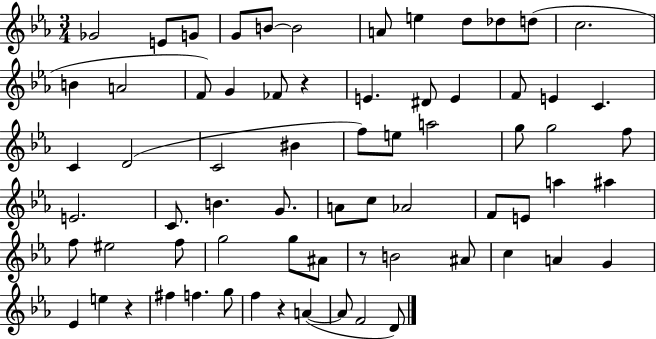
{
  \clef treble
  \numericTimeSignature
  \time 3/4
  \key ees \major
  ges'2 e'8 g'8 | g'8 b'8~ b'2 | a'8 e''4 d''8 des''8 d''8( | c''2. | \break b'4 a'2 | f'8) g'4 fes'8 r4 | e'4. dis'8 e'4 | f'8 e'4 c'4. | \break c'4 d'2( | c'2 bis'4 | f''8) e''8 a''2 | g''8 g''2 f''8 | \break e'2. | c'8. b'4. g'8. | a'8 c''8 aes'2 | f'8 e'8 a''4 ais''4 | \break f''8 eis''2 f''8 | g''2 g''8 ais'8 | r8 b'2 ais'8 | c''4 a'4 g'4 | \break ees'4 e''4 r4 | fis''4 f''4. g''8 | f''4 r4 a'4~( | a'8 f'2 d'8) | \break \bar "|."
}